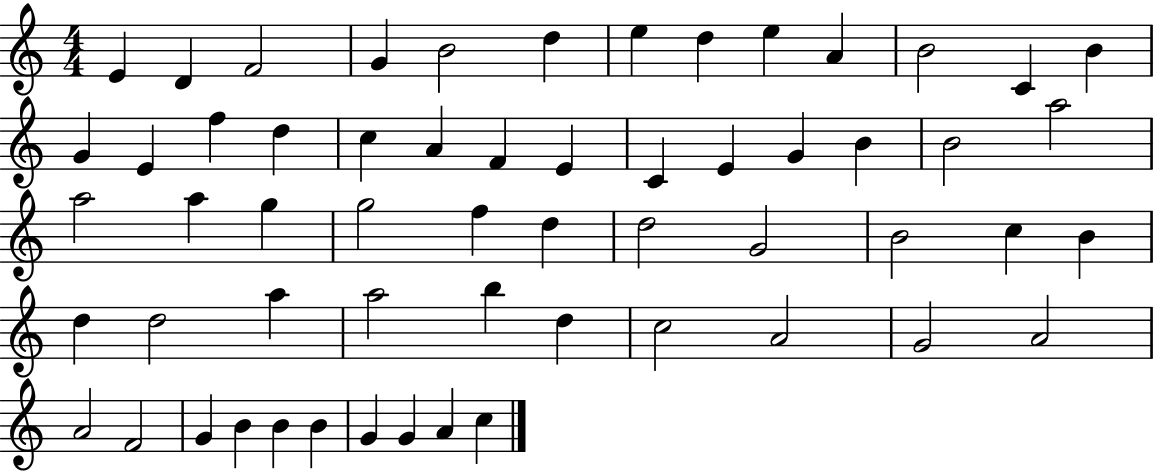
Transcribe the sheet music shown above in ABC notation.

X:1
T:
M:4/4
L:1/8
K:C
E2 D2 F4 | G2 B4 d2 | e2 d2 e2 A2 | B4 C2 B2 |
G2 E2 f2 d2 | c2 A2 F2 E2 | C2 E2 G2 B2 | B4 a4 |
a4 a2 g2 | g4 f2 d2 | d4 G4 | B4 c2 B2 |
d2 d4 a2 | a4 b2 d2 | c4 A4 | G4 A4 |
A4 F4 | G2 B2 B2 B2 | G2 G2 A2 c2 |]